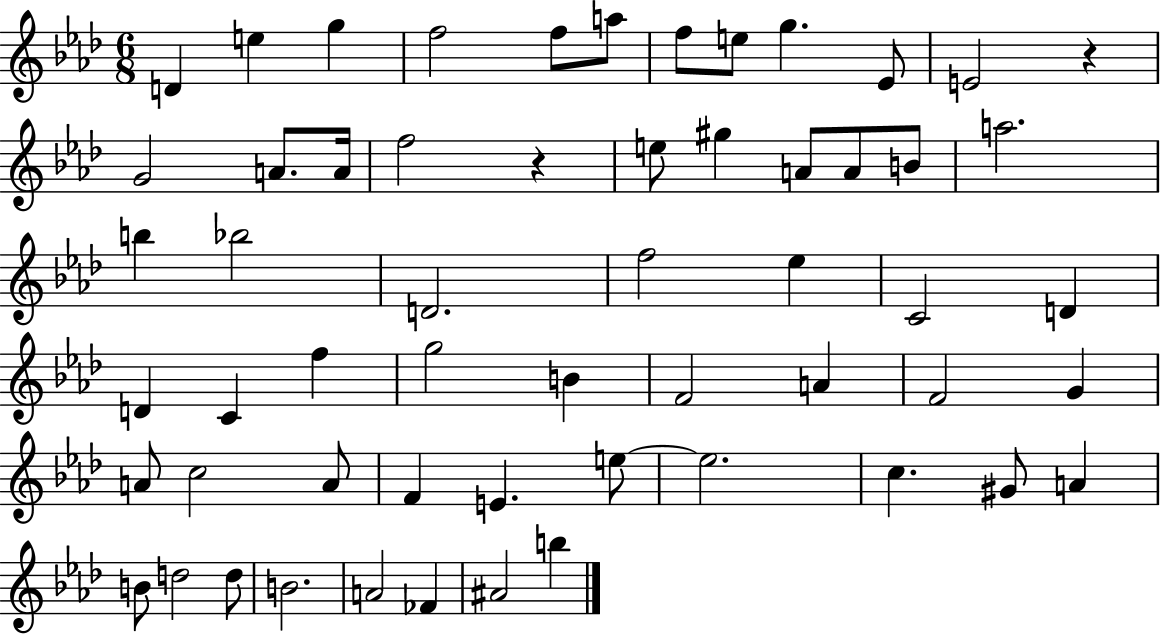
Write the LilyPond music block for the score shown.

{
  \clef treble
  \numericTimeSignature
  \time 6/8
  \key aes \major
  d'4 e''4 g''4 | f''2 f''8 a''8 | f''8 e''8 g''4. ees'8 | e'2 r4 | \break g'2 a'8. a'16 | f''2 r4 | e''8 gis''4 a'8 a'8 b'8 | a''2. | \break b''4 bes''2 | d'2. | f''2 ees''4 | c'2 d'4 | \break d'4 c'4 f''4 | g''2 b'4 | f'2 a'4 | f'2 g'4 | \break a'8 c''2 a'8 | f'4 e'4. e''8~ | e''2. | c''4. gis'8 a'4 | \break b'8 d''2 d''8 | b'2. | a'2 fes'4 | ais'2 b''4 | \break \bar "|."
}